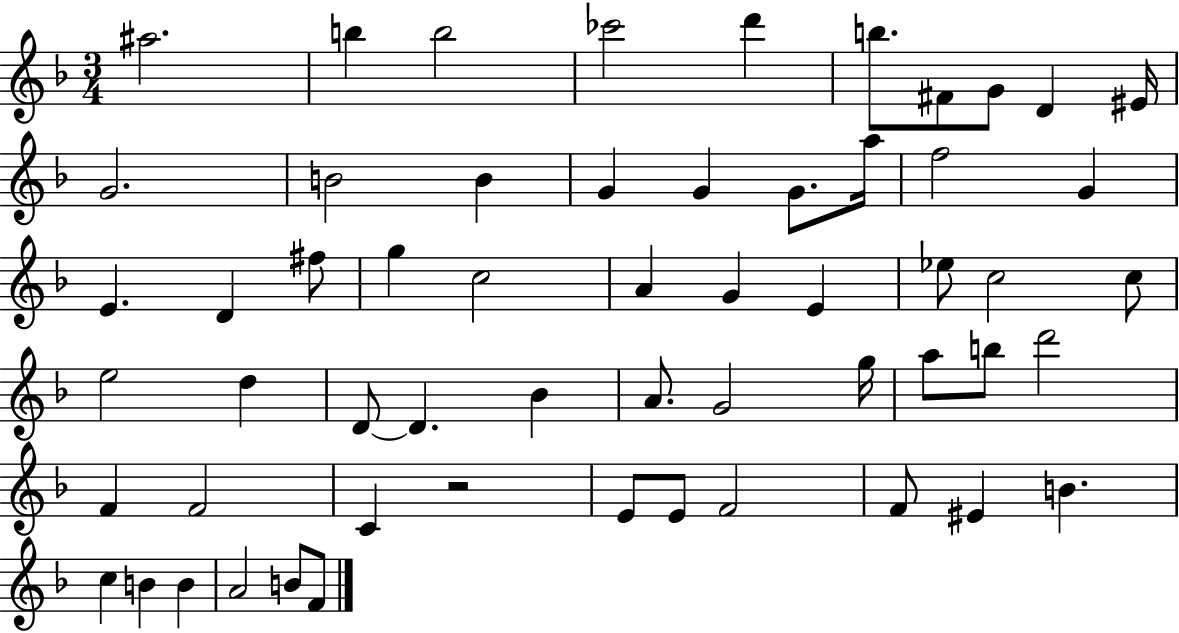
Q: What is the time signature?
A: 3/4